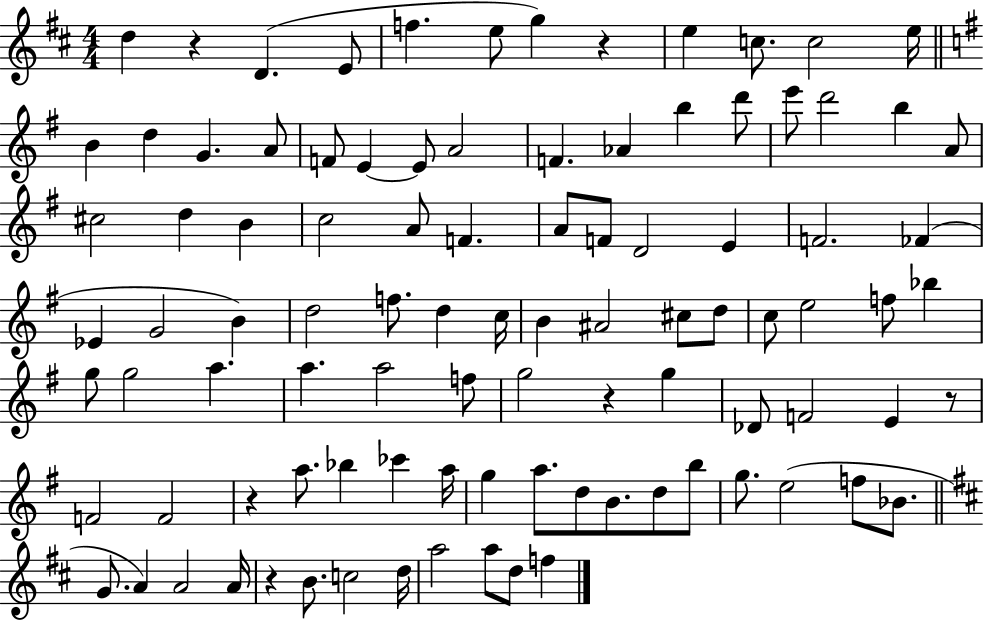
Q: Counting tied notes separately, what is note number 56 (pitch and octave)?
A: A5